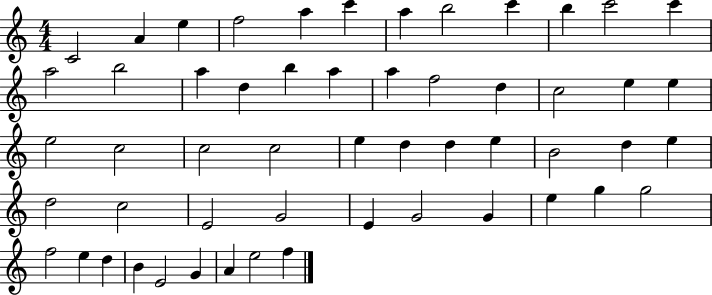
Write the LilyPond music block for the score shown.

{
  \clef treble
  \numericTimeSignature
  \time 4/4
  \key c \major
  c'2 a'4 e''4 | f''2 a''4 c'''4 | a''4 b''2 c'''4 | b''4 c'''2 c'''4 | \break a''2 b''2 | a''4 d''4 b''4 a''4 | a''4 f''2 d''4 | c''2 e''4 e''4 | \break e''2 c''2 | c''2 c''2 | e''4 d''4 d''4 e''4 | b'2 d''4 e''4 | \break d''2 c''2 | e'2 g'2 | e'4 g'2 g'4 | e''4 g''4 g''2 | \break f''2 e''4 d''4 | b'4 e'2 g'4 | a'4 e''2 f''4 | \bar "|."
}